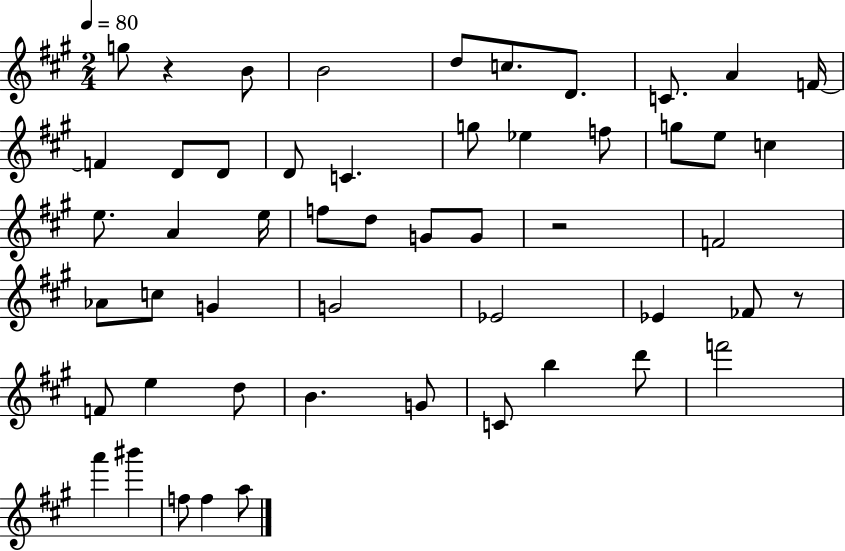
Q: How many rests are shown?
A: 3